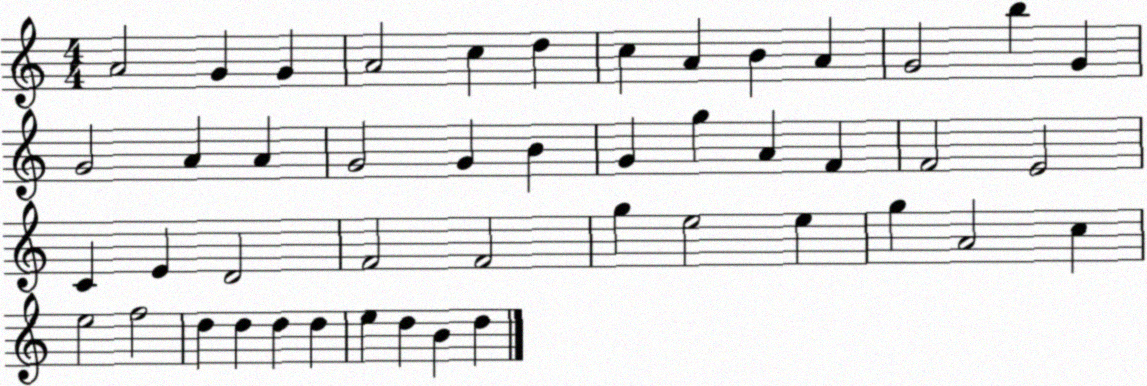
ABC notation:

X:1
T:
M:4/4
L:1/8
K:C
A4 G2 G2 | A4 c2 d2 | c2 A2 B2 A2 | G4 b2 G2 |
G4 A2 A2 | G4 G2 B2 | G2 g2 A2 F2 | F4 E4 |
C2 E2 D4 | F4 F4 | g2 e4 e2 | g2 A4 c2 |
e4 f4 | d2 d2 d2 d2 | e2 d2 B2 d2 |]